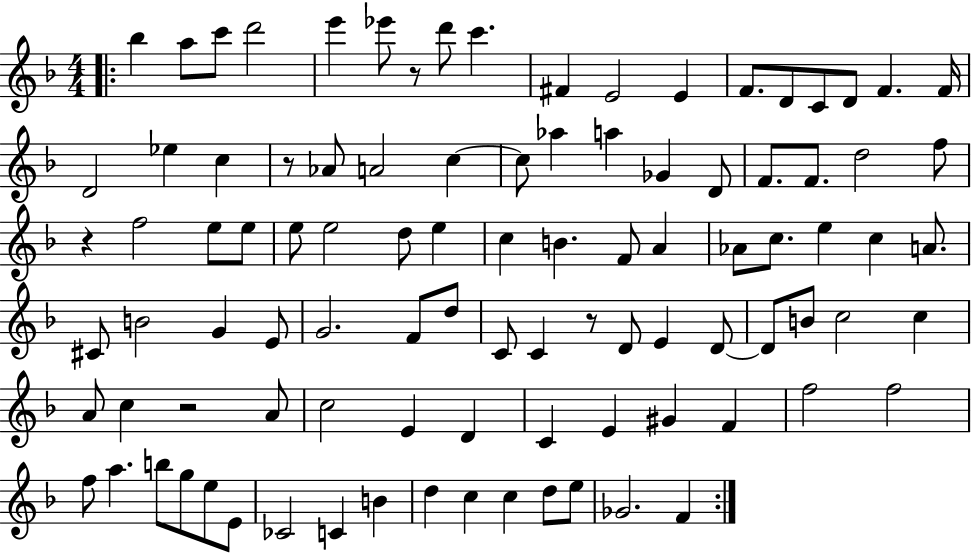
Bb5/q A5/e C6/e D6/h E6/q Eb6/e R/e D6/e C6/q. F#4/q E4/h E4/q F4/e. D4/e C4/e D4/e F4/q. F4/s D4/h Eb5/q C5/q R/e Ab4/e A4/h C5/q C5/e Ab5/q A5/q Gb4/q D4/e F4/e. F4/e. D5/h F5/e R/q F5/h E5/e E5/e E5/e E5/h D5/e E5/q C5/q B4/q. F4/e A4/q Ab4/e C5/e. E5/q C5/q A4/e. C#4/e B4/h G4/q E4/e G4/h. F4/e D5/e C4/e C4/q R/e D4/e E4/q D4/e D4/e B4/e C5/h C5/q A4/e C5/q R/h A4/e C5/h E4/q D4/q C4/q E4/q G#4/q F4/q F5/h F5/h F5/e A5/q. B5/e G5/e E5/e E4/e Cb4/h C4/q B4/q D5/q C5/q C5/q D5/e E5/e Gb4/h. F4/q